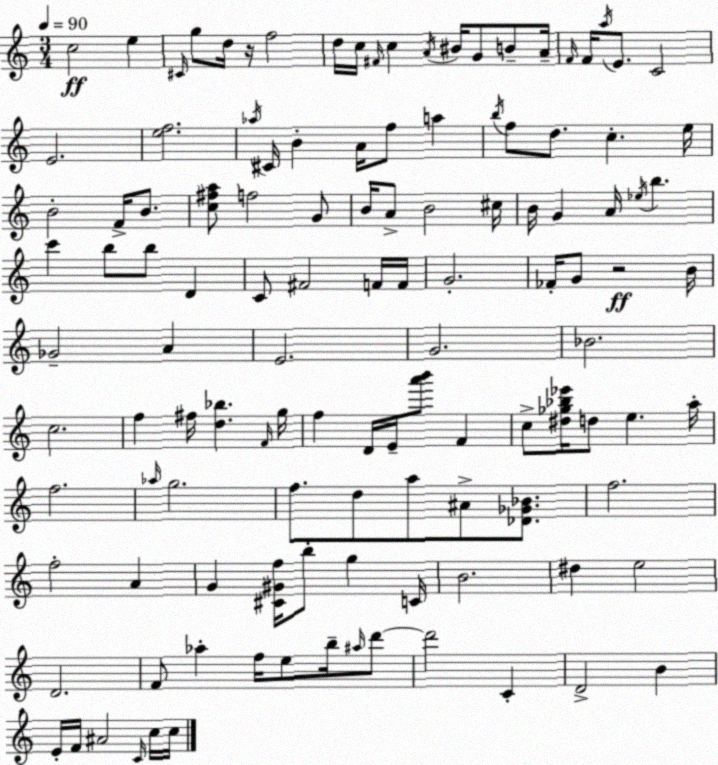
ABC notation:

X:1
T:
M:3/4
L:1/8
Q:1/4=90
K:Am
!ff!c4 e2 | {^C/2} g d/2 z/2 f4 | d/2 c/2 {^F/2} c2 {/A/2} ^B/2 G !tenuto!=B !tenuto!A/2 | {F/2} F/2 {/a/2} E3/2 C4 |
E6 | [ef]6 | {/_a/2} ^C/2 .B2 =A/2 f =a2 | {/b/2} f d3/2 .c3 e/2 |
.B4 !accent!F/2 B3/2 | [c^fa] =f4 G | B/2 !accent!A B4 ^c/2 | B/2 G2 A/2 {/_e/2} b3 |
c'2 b b D2 | C ^F4 =F/2 =F/2 | .G6 | ._F/2 G !ff!z4 B/2 |
!tenuto!_G4 A2 | E6 | G6 | _B6 |
c6 | f2 ^f/2 [d_b]3 {=F/2} g/2 | f2 D/2 !tenuto!E/2 [a'b'] F2 | !accent!c [^d_g_b_e']/2 =d =e3 .a/2 |
f6 | {_a/2} g6 | f3/2 d a !accent!^A [_D_G_B]3/2 | f6 |
.f4 A2 | G2 [^C^Gf]/2 .b =g2 =C/2 | B6 | ^d2 e4 |
D6 | F ._a2 f/2 e !tenuto!b/2 {^a/2} d'- | d'4 .C2 | !accent!D4 B2 |
.E/2 F/2 ^A4 {C/2} c/2 c/2 |]